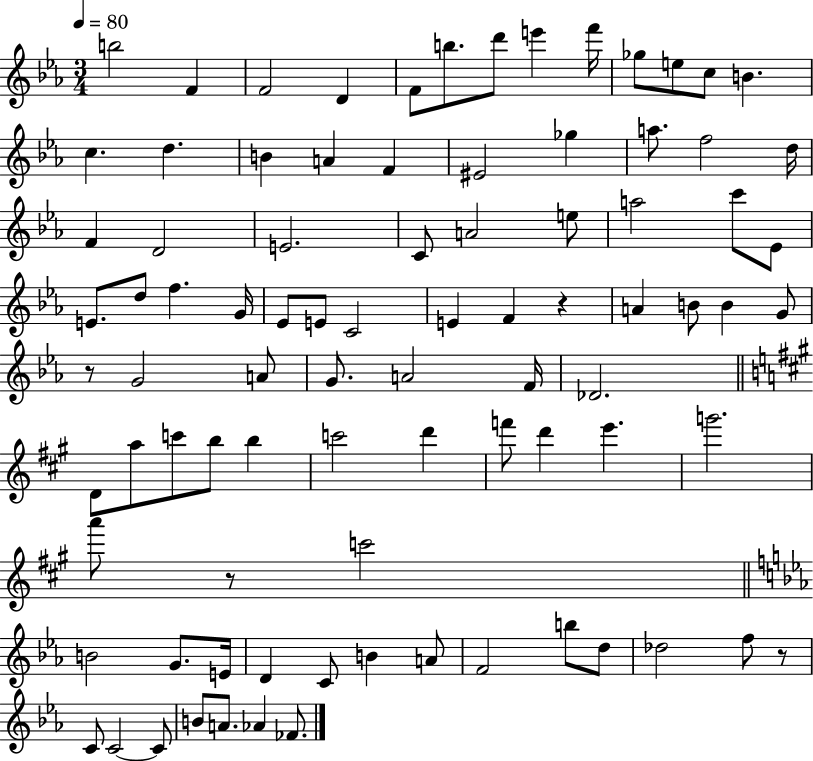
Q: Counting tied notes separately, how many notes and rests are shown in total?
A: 87